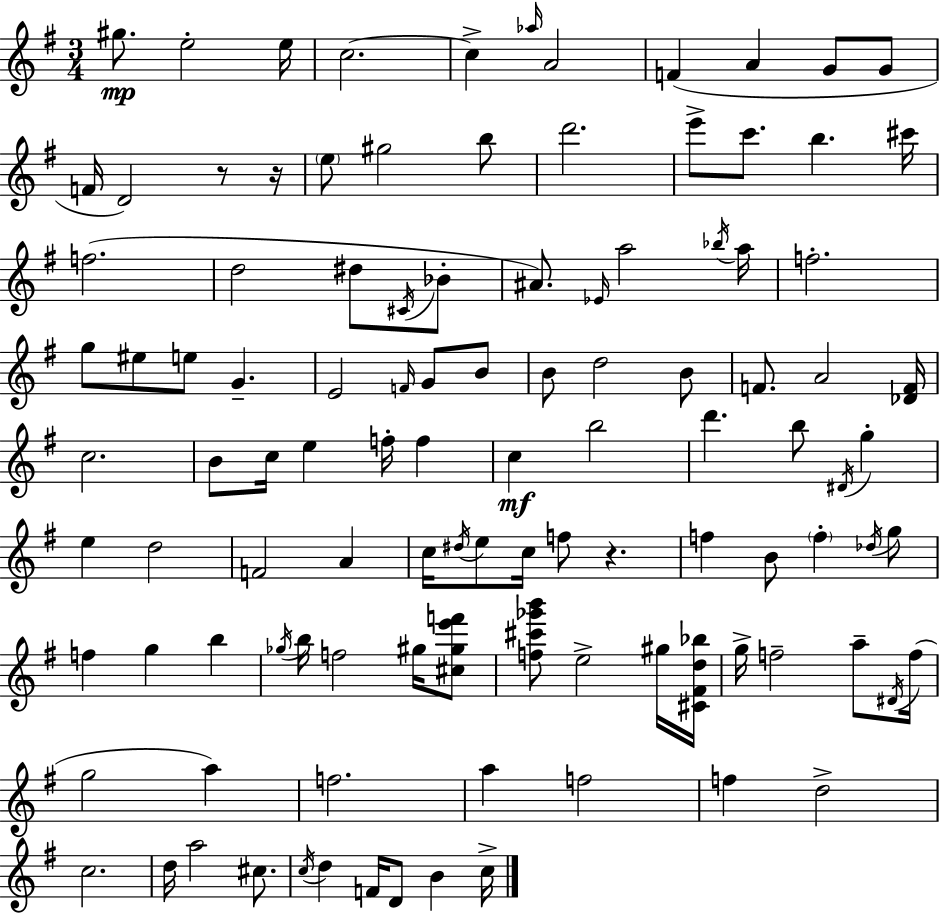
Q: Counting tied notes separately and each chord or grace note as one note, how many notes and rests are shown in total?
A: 109